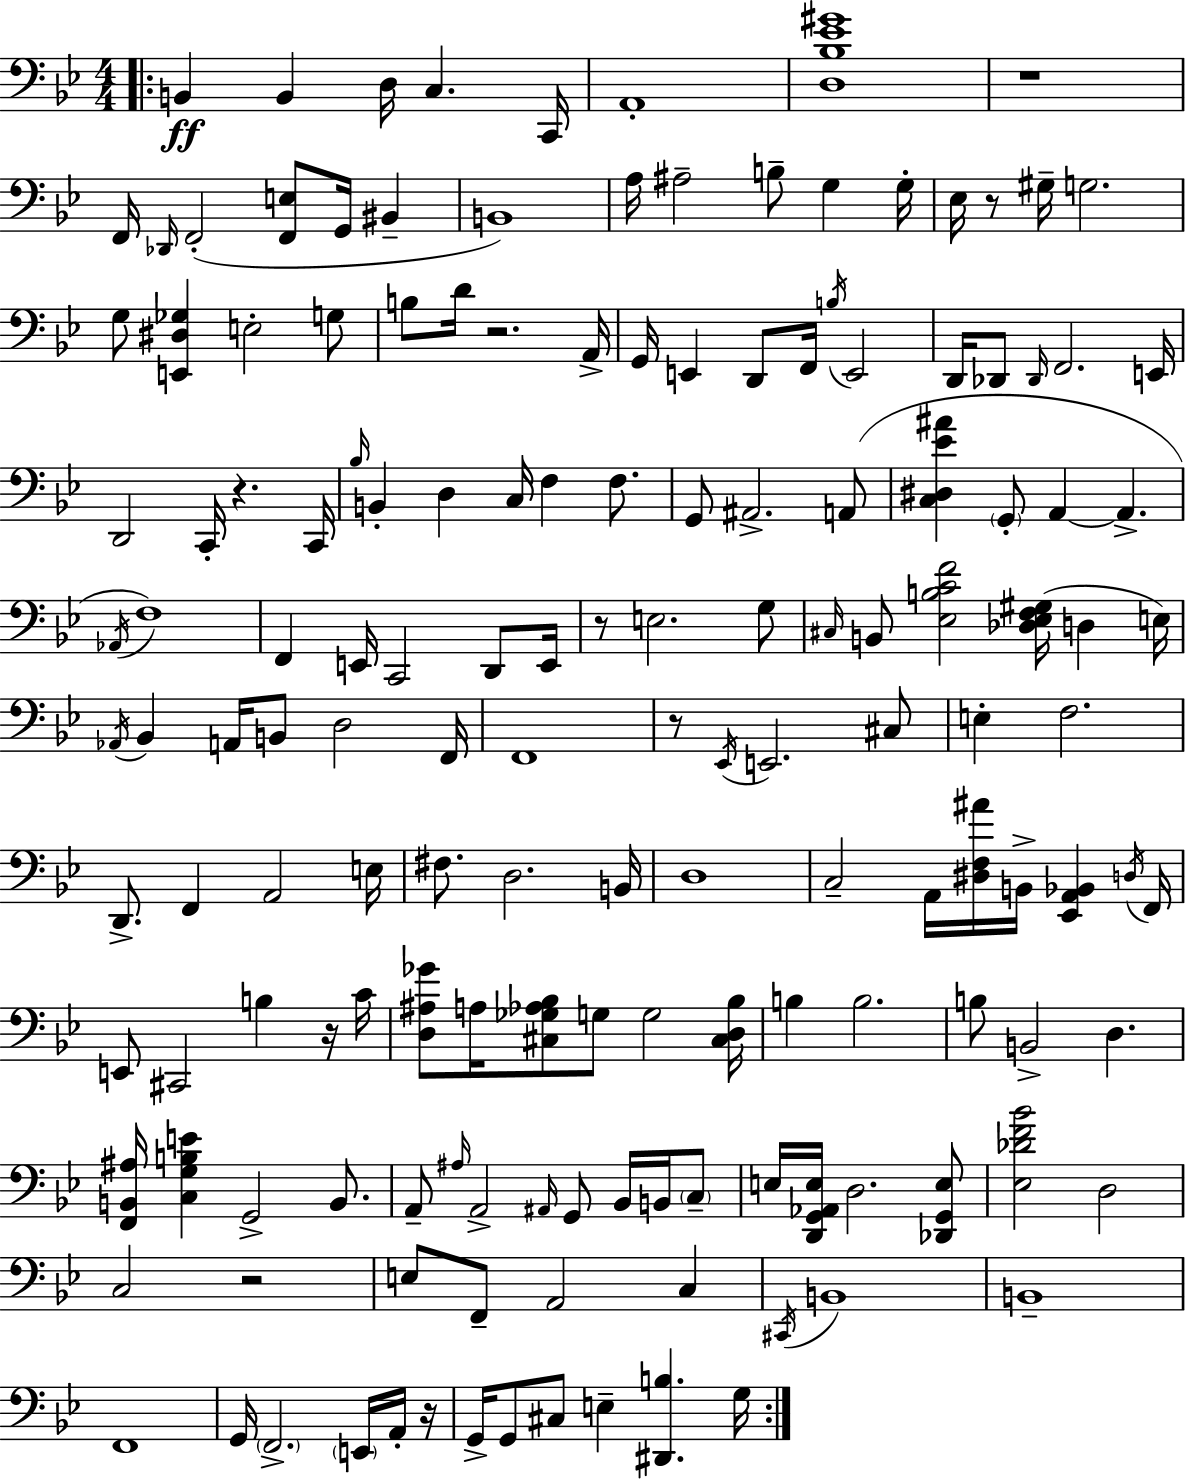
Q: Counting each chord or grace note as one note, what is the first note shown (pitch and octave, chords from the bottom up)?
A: B2